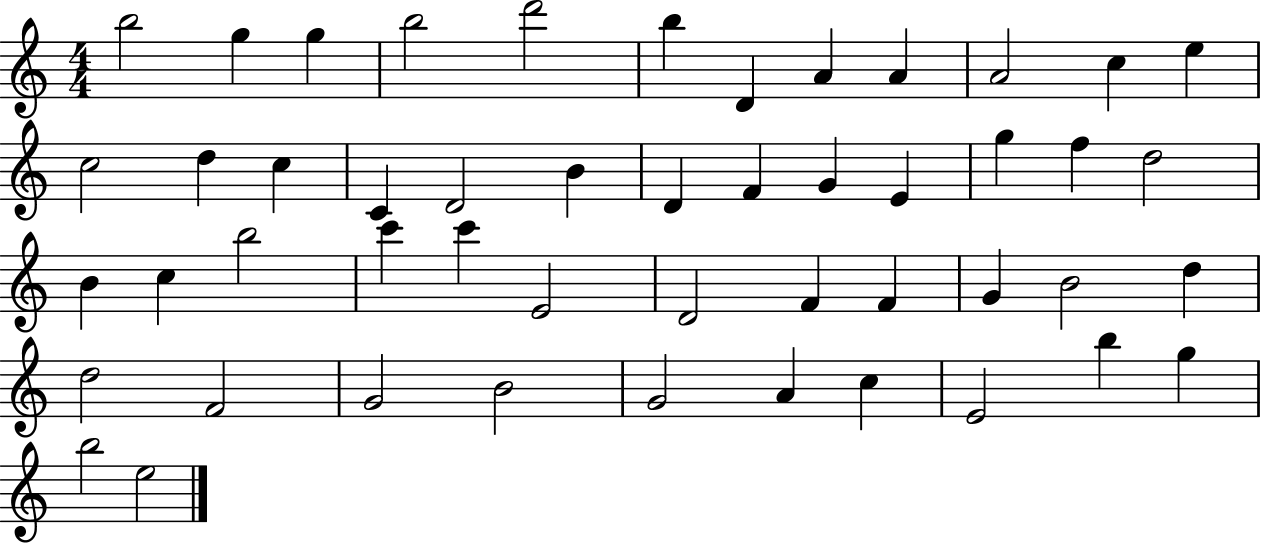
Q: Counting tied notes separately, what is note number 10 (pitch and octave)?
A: A4